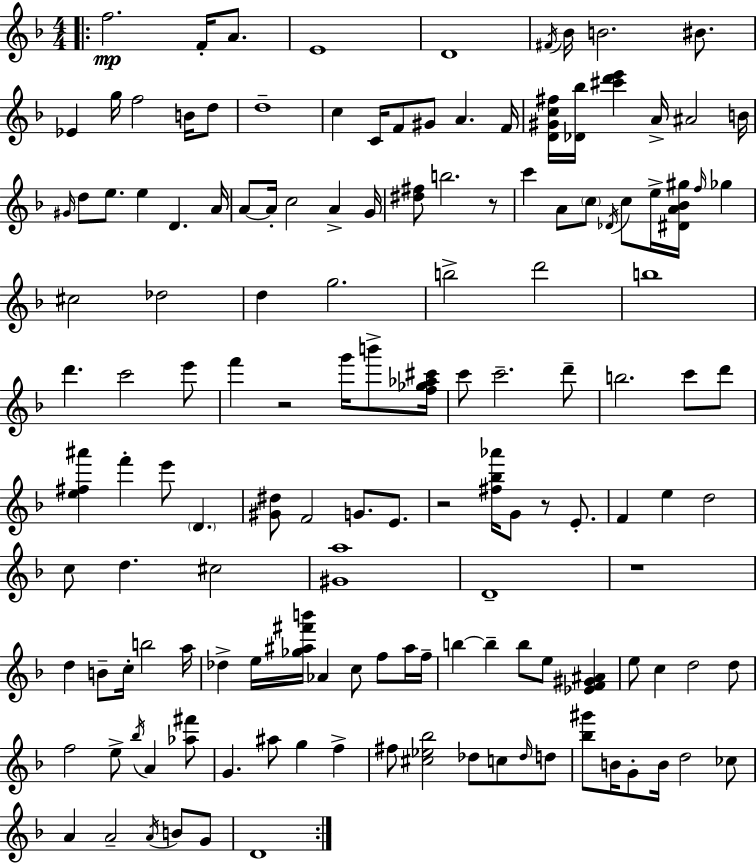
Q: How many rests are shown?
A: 5